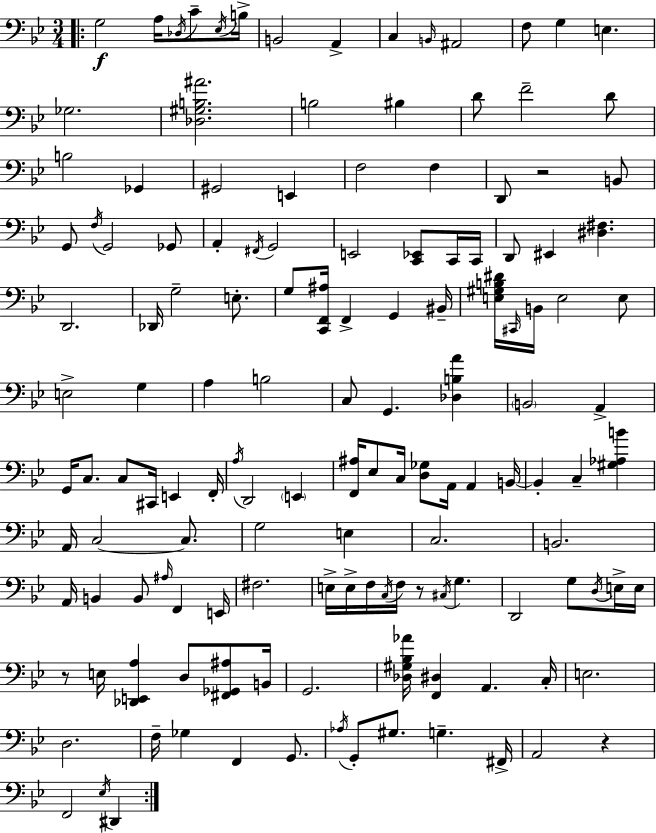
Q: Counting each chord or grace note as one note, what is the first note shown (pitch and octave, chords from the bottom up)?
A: G3